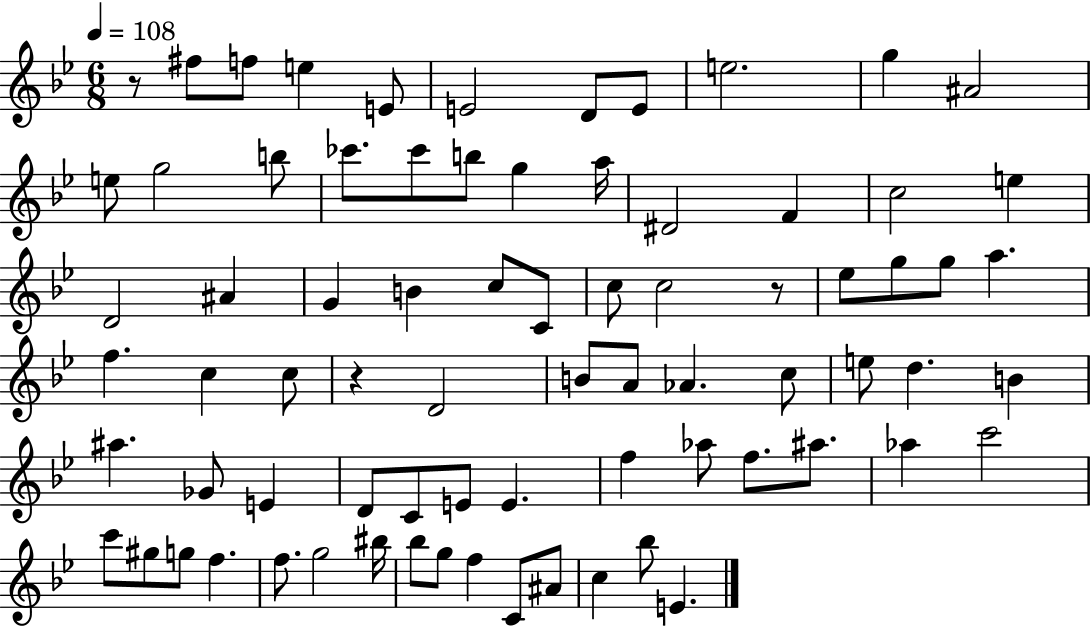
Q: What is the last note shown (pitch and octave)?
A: E4